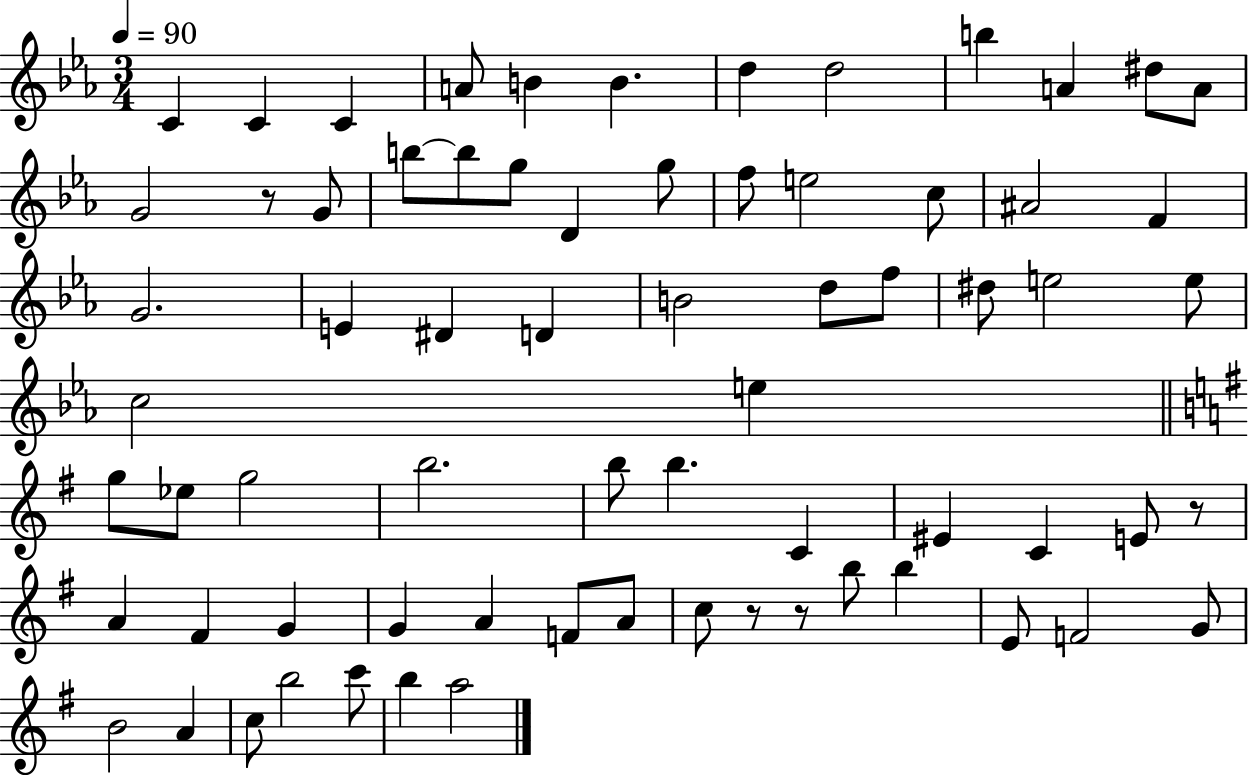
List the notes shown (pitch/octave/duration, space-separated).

C4/q C4/q C4/q A4/e B4/q B4/q. D5/q D5/h B5/q A4/q D#5/e A4/e G4/h R/e G4/e B5/e B5/e G5/e D4/q G5/e F5/e E5/h C5/e A#4/h F4/q G4/h. E4/q D#4/q D4/q B4/h D5/e F5/e D#5/e E5/h E5/e C5/h E5/q G5/e Eb5/e G5/h B5/h. B5/e B5/q. C4/q E#4/q C4/q E4/e R/e A4/q F#4/q G4/q G4/q A4/q F4/e A4/e C5/e R/e R/e B5/e B5/q E4/e F4/h G4/e B4/h A4/q C5/e B5/h C6/e B5/q A5/h